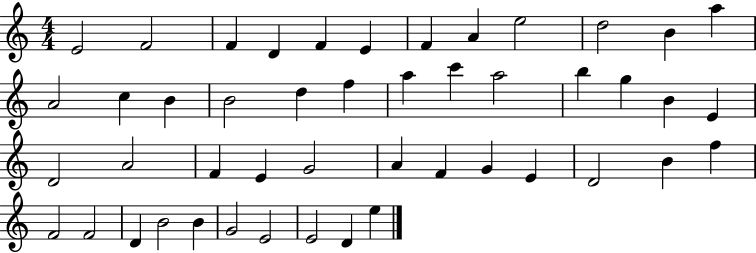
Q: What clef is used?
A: treble